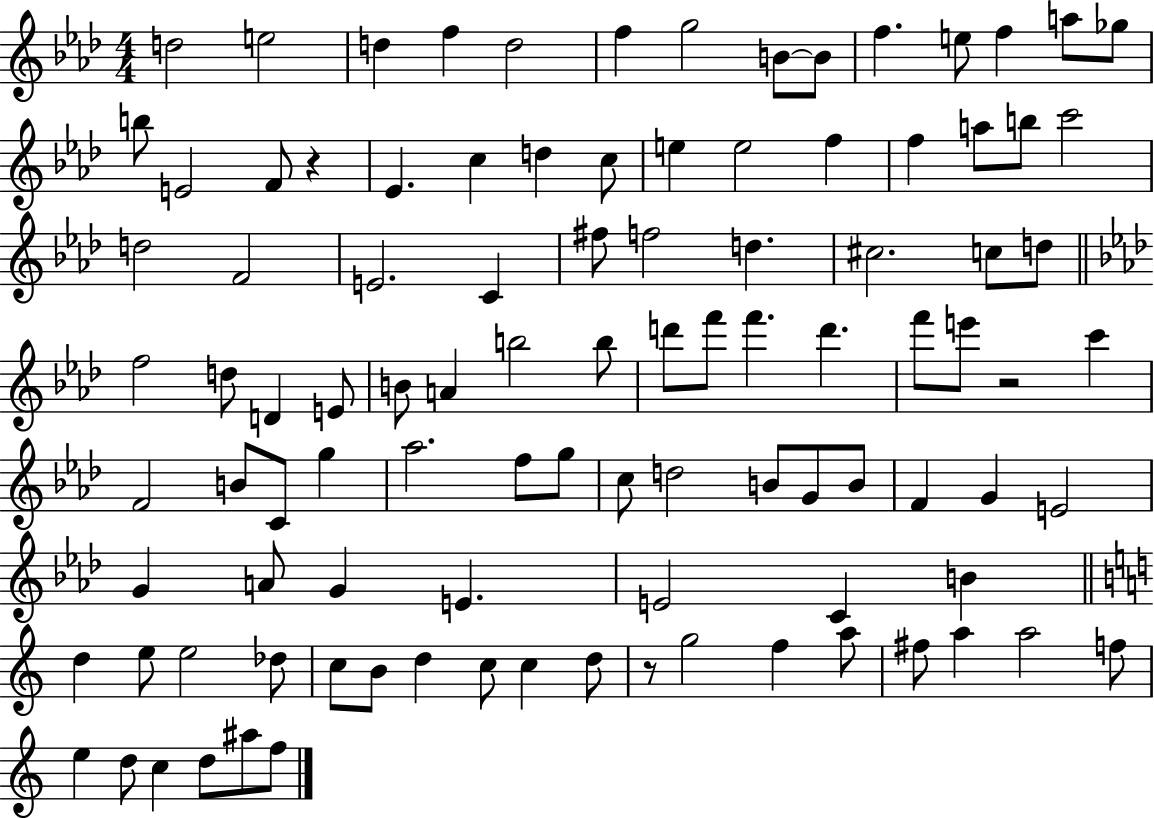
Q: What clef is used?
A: treble